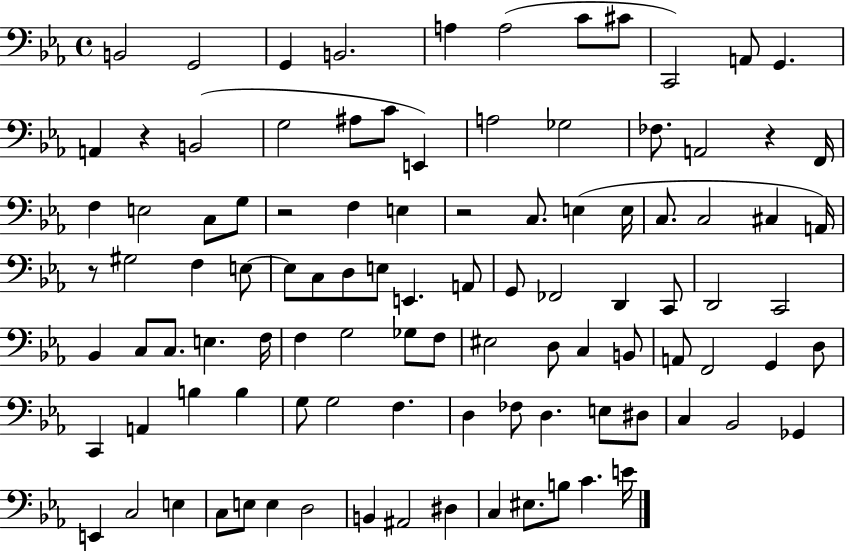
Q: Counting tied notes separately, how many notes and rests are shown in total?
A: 102